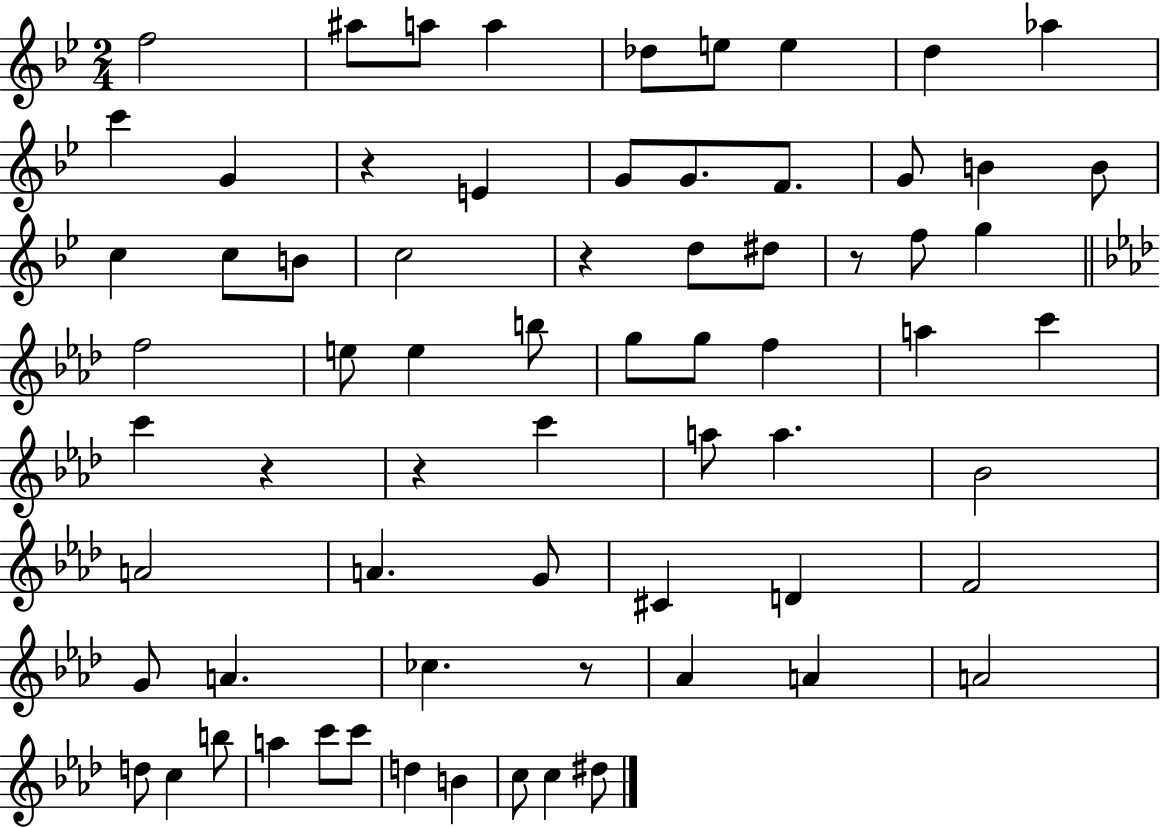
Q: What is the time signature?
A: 2/4